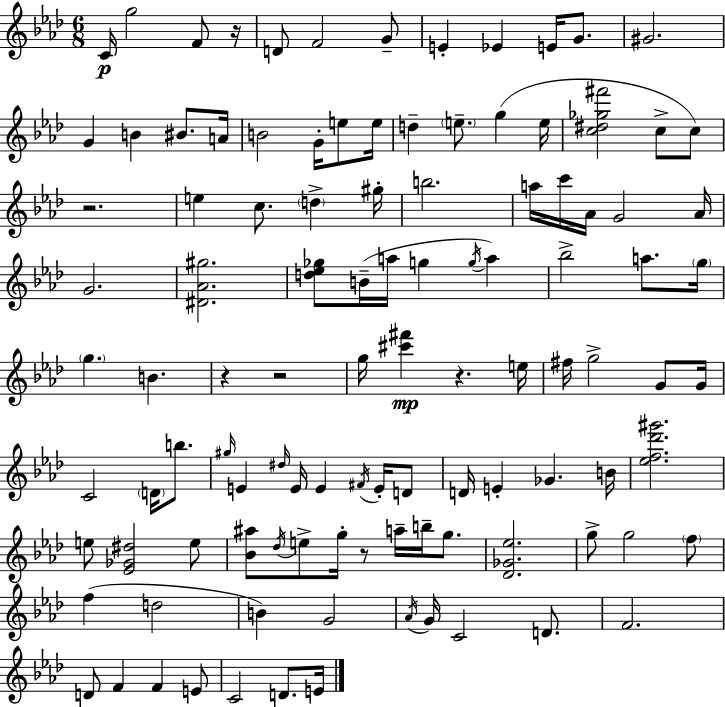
{
  \clef treble
  \numericTimeSignature
  \time 6/8
  \key f \minor
  c'16\p g''2 f'8 r16 | d'8 f'2 g'8-- | e'4-. ees'4 e'16 g'8. | gis'2. | \break g'4 b'4 bis'8. a'16 | b'2 g'16-. e''8 e''16 | d''4-- \parenthesize e''8.-- g''4( e''16 | <c'' dis'' ges'' fis'''>2 c''8-> c''8) | \break r2. | e''4 c''8. \parenthesize d''4-> gis''16-. | b''2. | a''16 c'''16 aes'16 g'2 aes'16 | \break g'2. | <dis' aes' gis''>2. | <d'' ees'' ges''>8 b'16--( a''16 g''4 \acciaccatura { g''16 }) a''4 | bes''2-> a''8. \parenthesize g''16 | \break \parenthesize g''4. b'4. | r4 r2 | g''16 <cis''' fis'''>4\mp r4. e''16 | fis''16 g''2-> g'8 g'16 | \break c'2 \parenthesize d'16 b''8. | \grace { gis''16 } e'4 \grace { dis''16 } e'16 e'4 \acciaccatura { fis'16 } e'16-. d'8 | d'16 e'4-. ges'4. b'16 | <ees'' f'' des''' gis'''>2. | \break e''8 <ees' ges' dis''>2 e''8 | <bes' ais''>8 \acciaccatura { des''16 } e''8-> g''16-. r8 a''16-- b''16-- g''8. | <des' ges' ees''>2. | g''8-> g''2 \parenthesize f''8 | \break f''4( d''2 | b'4) g'2 | \acciaccatura { aes'16 } g'16 c'2 d'8. | f'2. | \break d'8 f'4 f'4 e'8 | c'2 d'8. e'16 | \bar "|."
}